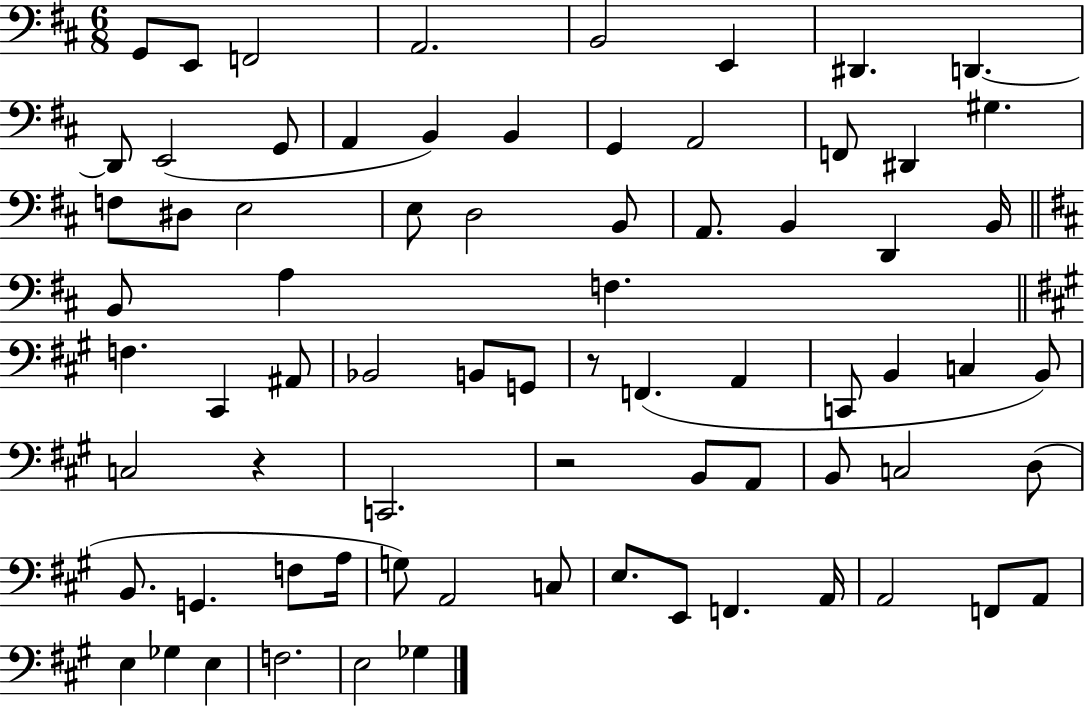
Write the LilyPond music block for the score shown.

{
  \clef bass
  \numericTimeSignature
  \time 6/8
  \key d \major
  g,8 e,8 f,2 | a,2. | b,2 e,4 | dis,4. d,4.~ | \break d,8 e,2( g,8 | a,4 b,4) b,4 | g,4 a,2 | f,8 dis,4 gis4. | \break f8 dis8 e2 | e8 d2 b,8 | a,8. b,4 d,4 b,16 | \bar "||" \break \key d \major b,8 a4 f4. | \bar "||" \break \key a \major f4. cis,4 ais,8 | bes,2 b,8 g,8 | r8 f,4.( a,4 | c,8 b,4 c4 b,8) | \break c2 r4 | c,2. | r2 b,8 a,8 | b,8 c2 d8( | \break b,8. g,4. f8 a16 | g8) a,2 c8 | e8. e,8 f,4. a,16 | a,2 f,8 a,8 | \break e4 ges4 e4 | f2. | e2 ges4 | \bar "|."
}